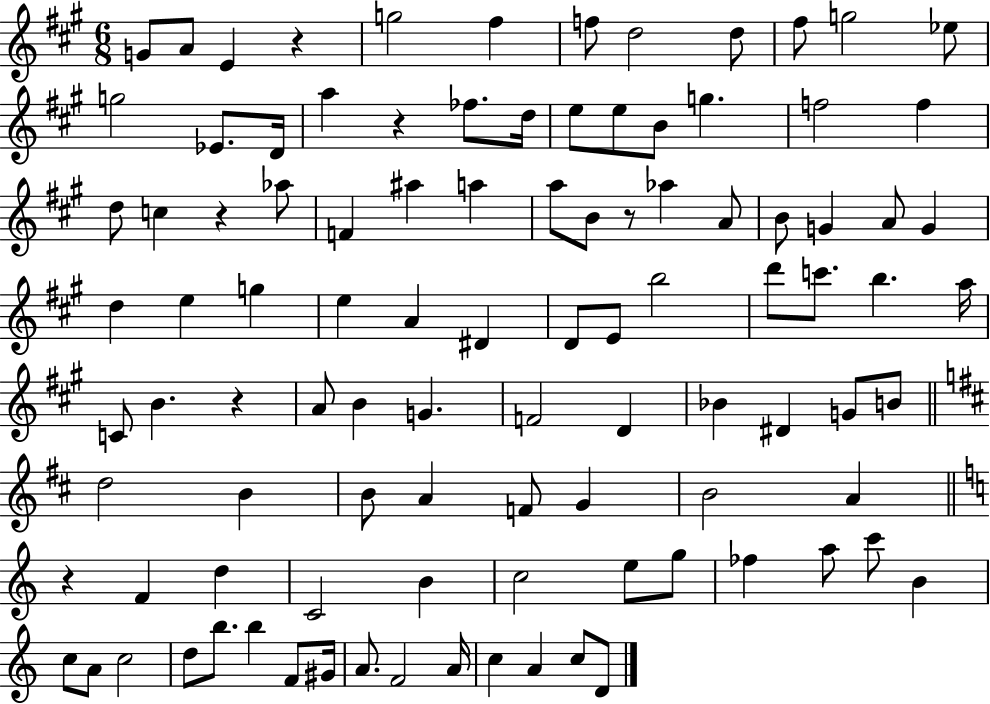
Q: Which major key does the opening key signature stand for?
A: A major